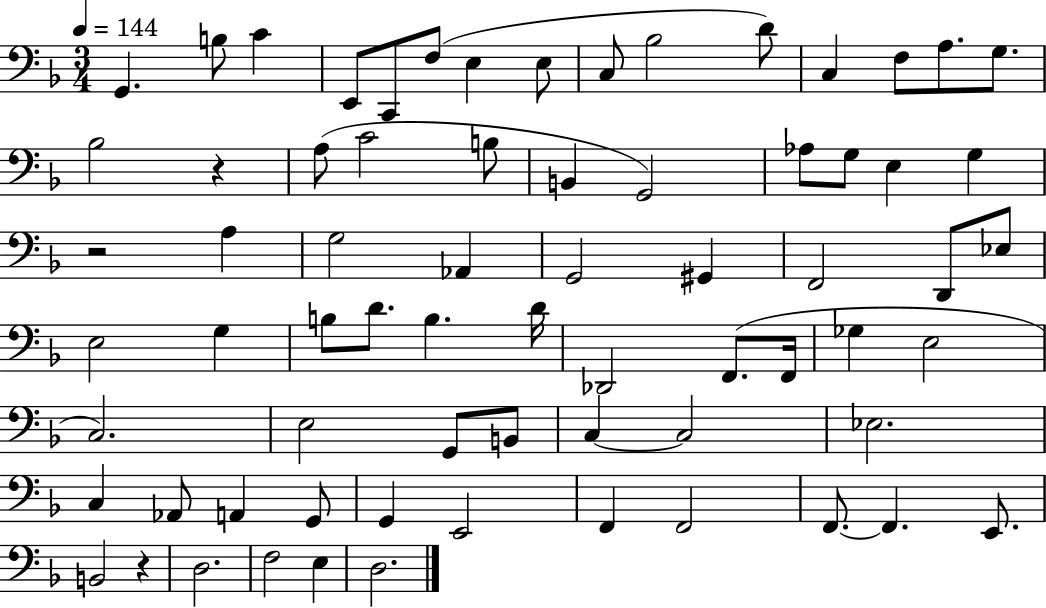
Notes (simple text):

G2/q. B3/e C4/q E2/e C2/e F3/e E3/q E3/e C3/e Bb3/h D4/e C3/q F3/e A3/e. G3/e. Bb3/h R/q A3/e C4/h B3/e B2/q G2/h Ab3/e G3/e E3/q G3/q R/h A3/q G3/h Ab2/q G2/h G#2/q F2/h D2/e Eb3/e E3/h G3/q B3/e D4/e. B3/q. D4/s Db2/h F2/e. F2/s Gb3/q E3/h C3/h. E3/h G2/e B2/e C3/q C3/h Eb3/h. C3/q Ab2/e A2/q G2/e G2/q E2/h F2/q F2/h F2/e. F2/q. E2/e. B2/h R/q D3/h. F3/h E3/q D3/h.